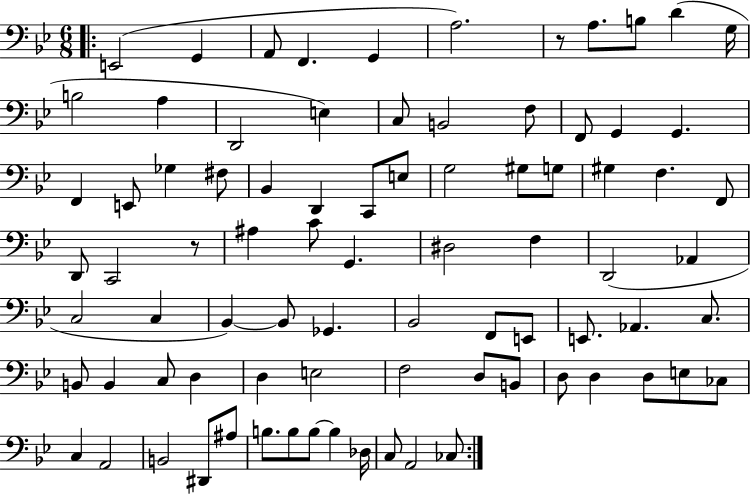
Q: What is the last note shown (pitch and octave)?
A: Cb3